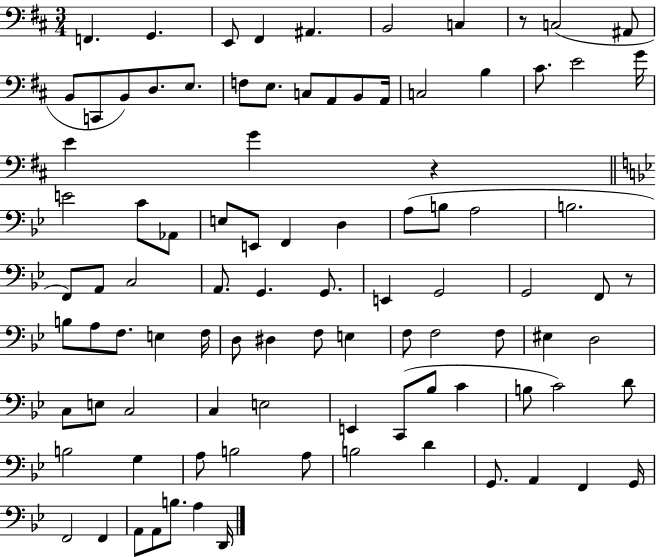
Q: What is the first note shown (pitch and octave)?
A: F2